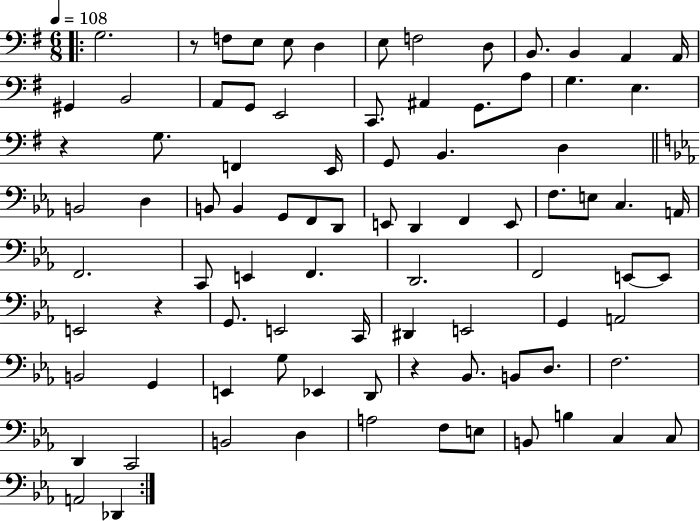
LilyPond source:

{
  \clef bass
  \numericTimeSignature
  \time 6/8
  \key g \major
  \tempo 4 = 108
  \repeat volta 2 { \bar ".|:" g2. | r8 f8 e8 e8 d4 | e8 f2 d8 | b,8. b,4 a,4 a,16 | \break gis,4 b,2 | a,8 g,8 e,2 | c,8. ais,4 g,8. a8 | g4. e4. | \break r4 g8. f,4 e,16 | g,8 b,4. d4 | \bar "||" \break \key ees \major b,2 d4 | b,8 b,4 g,8 f,8 d,8 | e,8 d,4 f,4 e,8 | f8. e8 c4. a,16 | \break f,2. | c,8 e,4 f,4. | d,2. | f,2 e,8~ e,8 | \break e,2 r4 | g,8. e,2 c,16 | dis,4 e,2 | g,4 a,2 | \break b,2 g,4 | e,4 g8 ees,4 d,8 | r4 bes,8. b,8 d8. | f2. | \break d,4 c,2 | b,2 d4 | a2 f8 e8 | b,8 b4 c4 c8 | \break a,2 des,4 | }
}